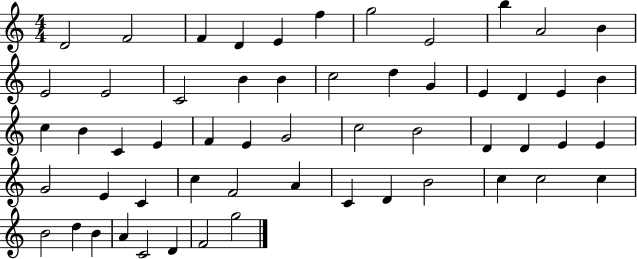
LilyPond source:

{
  \clef treble
  \numericTimeSignature
  \time 4/4
  \key c \major
  d'2 f'2 | f'4 d'4 e'4 f''4 | g''2 e'2 | b''4 a'2 b'4 | \break e'2 e'2 | c'2 b'4 b'4 | c''2 d''4 g'4 | e'4 d'4 e'4 b'4 | \break c''4 b'4 c'4 e'4 | f'4 e'4 g'2 | c''2 b'2 | d'4 d'4 e'4 e'4 | \break g'2 e'4 c'4 | c''4 f'2 a'4 | c'4 d'4 b'2 | c''4 c''2 c''4 | \break b'2 d''4 b'4 | a'4 c'2 d'4 | f'2 g''2 | \bar "|."
}